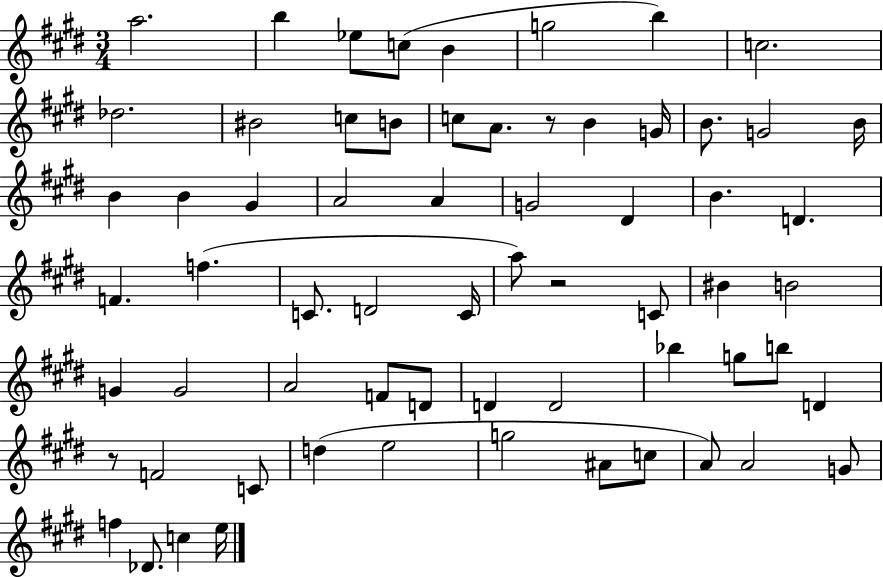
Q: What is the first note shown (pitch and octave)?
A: A5